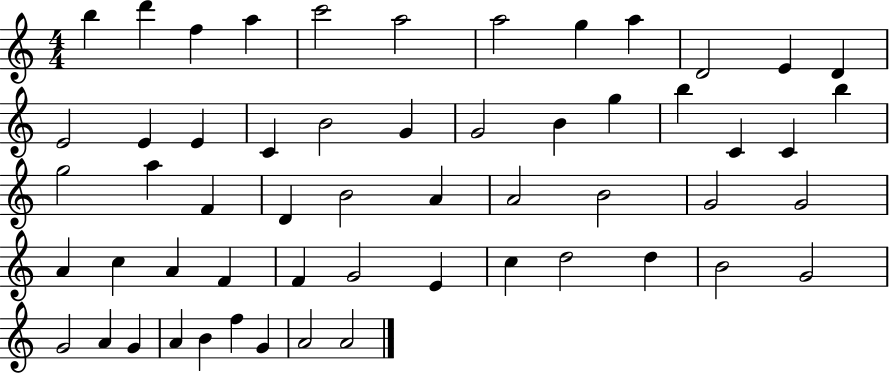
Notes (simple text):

B5/q D6/q F5/q A5/q C6/h A5/h A5/h G5/q A5/q D4/h E4/q D4/q E4/h E4/q E4/q C4/q B4/h G4/q G4/h B4/q G5/q B5/q C4/q C4/q B5/q G5/h A5/q F4/q D4/q B4/h A4/q A4/h B4/h G4/h G4/h A4/q C5/q A4/q F4/q F4/q G4/h E4/q C5/q D5/h D5/q B4/h G4/h G4/h A4/q G4/q A4/q B4/q F5/q G4/q A4/h A4/h